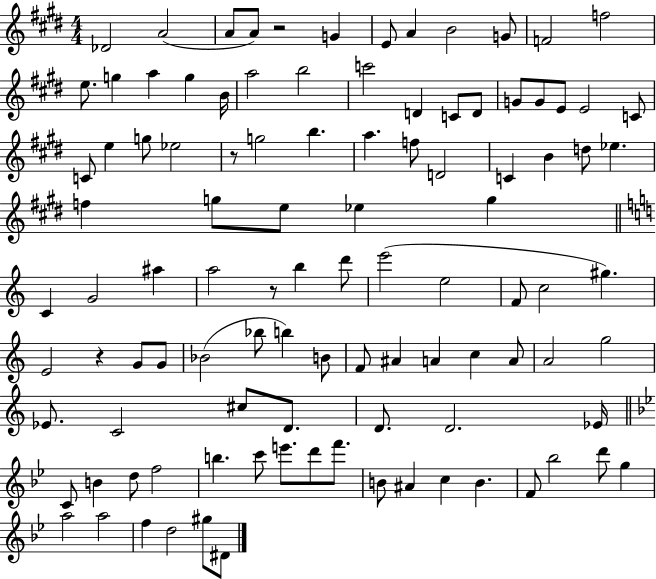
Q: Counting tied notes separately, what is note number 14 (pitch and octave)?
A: A5